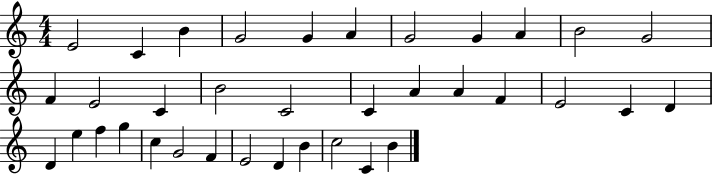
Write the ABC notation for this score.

X:1
T:
M:4/4
L:1/8
K:C
E4 C2 B2 | G4 G2 A2 | G4 G2 A2 | B4 G4 |
F2 E4 C2 | B4 C4 | C2 A2 A2 F2 | E4 C2 D2 |
D2 e2 f2 g2 | c2 G4 F2 | E4 D2 B2 | c4 C2 B2 |]